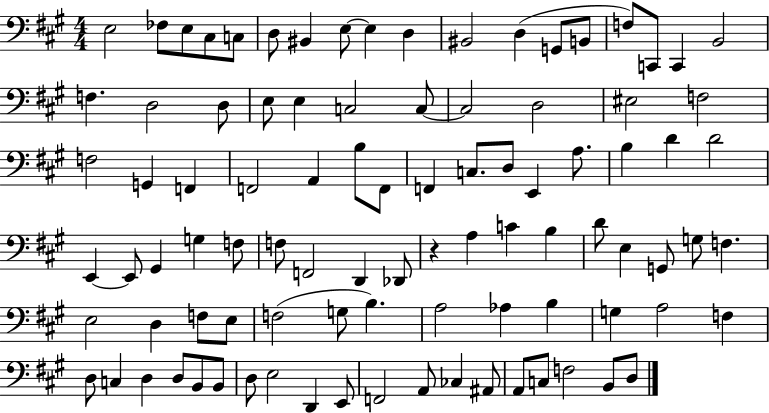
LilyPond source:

{
  \clef bass
  \numericTimeSignature
  \time 4/4
  \key a \major
  e2 fes8 e8 cis8 c8 | d8 bis,4 e8~ e4 d4 | bis,2 d4( g,8 b,8 | f8) c,8 c,4 b,2 | \break f4. d2 d8 | e8 e4 c2 c8~ | c2 d2 | eis2 f2 | \break f2 g,4 f,4 | f,2 a,4 b8 f,8 | f,4 c8. d8 e,4 a8. | b4 d'4 d'2 | \break e,4~ e,8 gis,4 g4 f8 | f8 f,2 d,4 des,8 | r4 a4 c'4 b4 | d'8 e4 g,8 g8 f4. | \break e2 d4 f8 e8 | f2( g8 b4.) | a2 aes4 b4 | g4 a2 f4 | \break d8 c4 d4 d8 b,8 b,8 | d8 e2 d,4 e,8 | f,2 a,8 ces4 ais,8 | a,8 c8 f2 b,8 d8 | \break \bar "|."
}